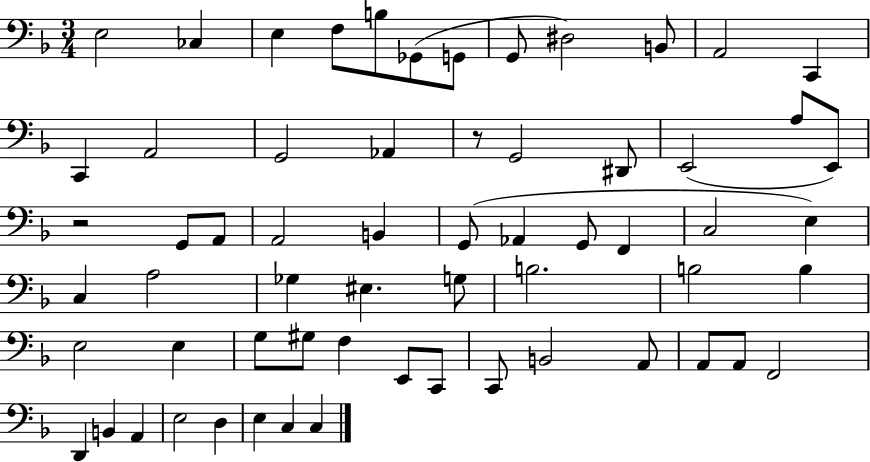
{
  \clef bass
  \numericTimeSignature
  \time 3/4
  \key f \major
  e2 ces4 | e4 f8 b8 ges,8( g,8 | g,8 dis2) b,8 | a,2 c,4 | \break c,4 a,2 | g,2 aes,4 | r8 g,2 dis,8 | e,2( a8 e,8) | \break r2 g,8 a,8 | a,2 b,4 | g,8( aes,4 g,8 f,4 | c2 e4) | \break c4 a2 | ges4 eis4. g8 | b2. | b2 b4 | \break e2 e4 | g8 gis8 f4 e,8 c,8 | c,8 b,2 a,8 | a,8 a,8 f,2 | \break d,4 b,4 a,4 | e2 d4 | e4 c4 c4 | \bar "|."
}